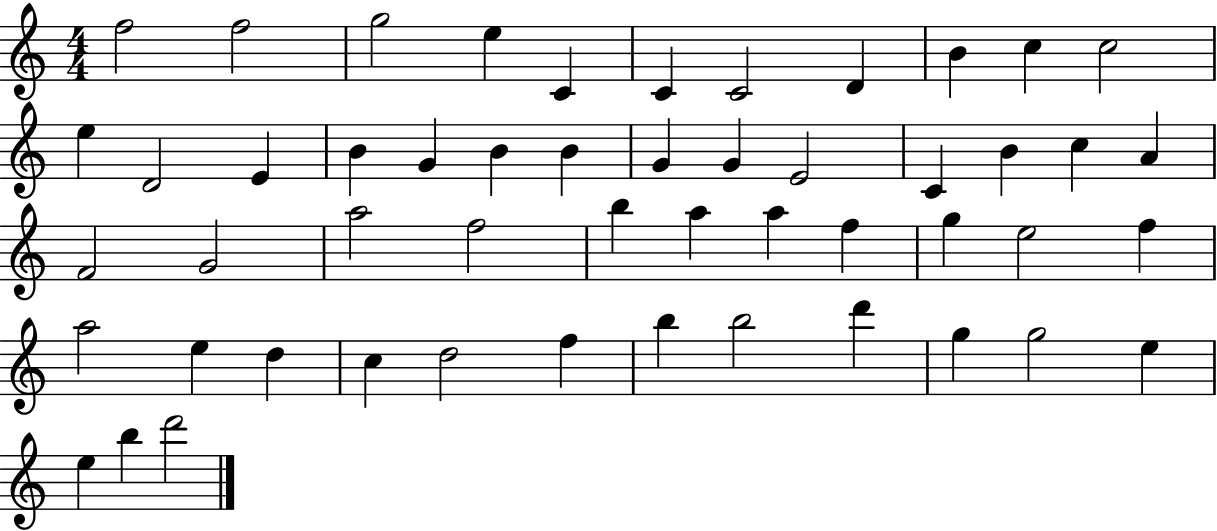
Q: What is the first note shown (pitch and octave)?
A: F5